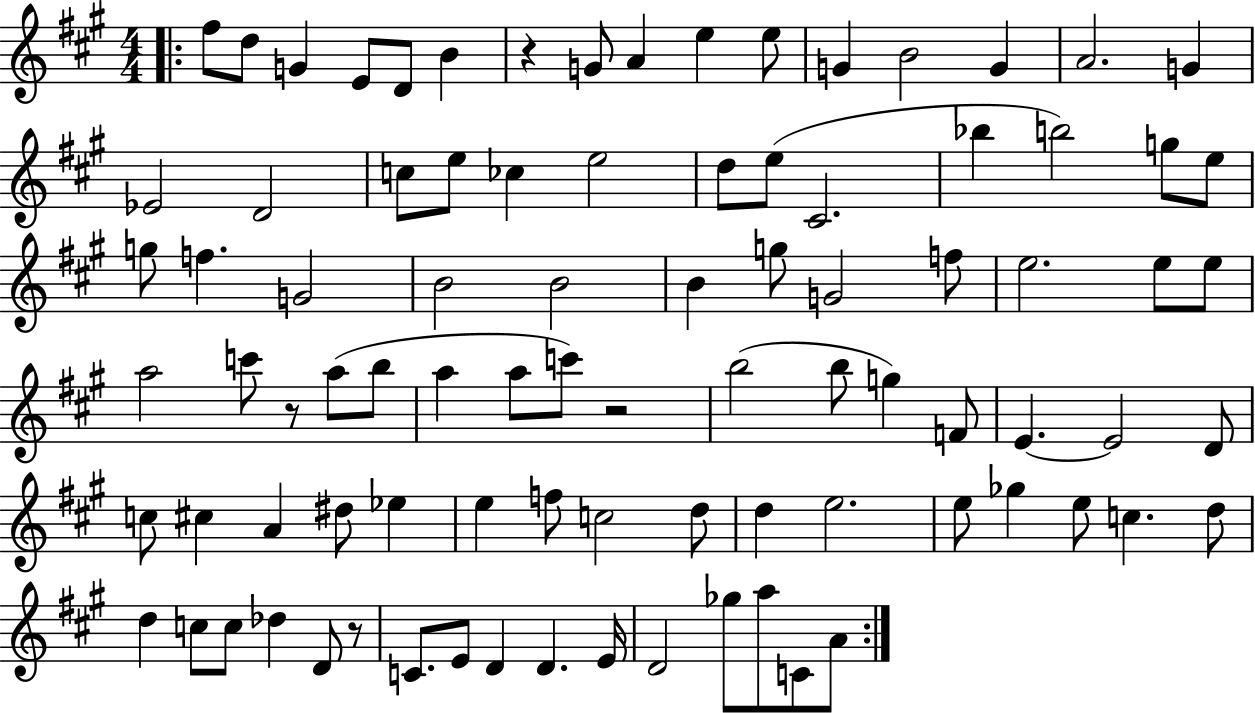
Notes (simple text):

F#5/e D5/e G4/q E4/e D4/e B4/q R/q G4/e A4/q E5/q E5/e G4/q B4/h G4/q A4/h. G4/q Eb4/h D4/h C5/e E5/e Cb5/q E5/h D5/e E5/e C#4/h. Bb5/q B5/h G5/e E5/e G5/e F5/q. G4/h B4/h B4/h B4/q G5/e G4/h F5/e E5/h. E5/e E5/e A5/h C6/e R/e A5/e B5/e A5/q A5/e C6/e R/h B5/h B5/e G5/q F4/e E4/q. E4/h D4/e C5/e C#5/q A4/q D#5/e Eb5/q E5/q F5/e C5/h D5/e D5/q E5/h. E5/e Gb5/q E5/e C5/q. D5/e D5/q C5/e C5/e Db5/q D4/e R/e C4/e. E4/e D4/q D4/q. E4/s D4/h Gb5/e A5/e C4/e A4/e